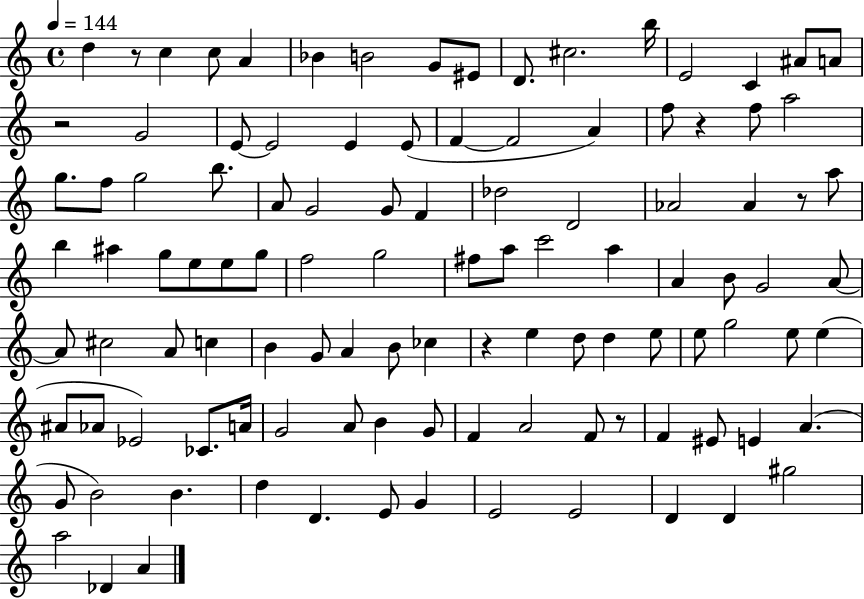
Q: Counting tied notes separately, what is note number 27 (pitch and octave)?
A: G5